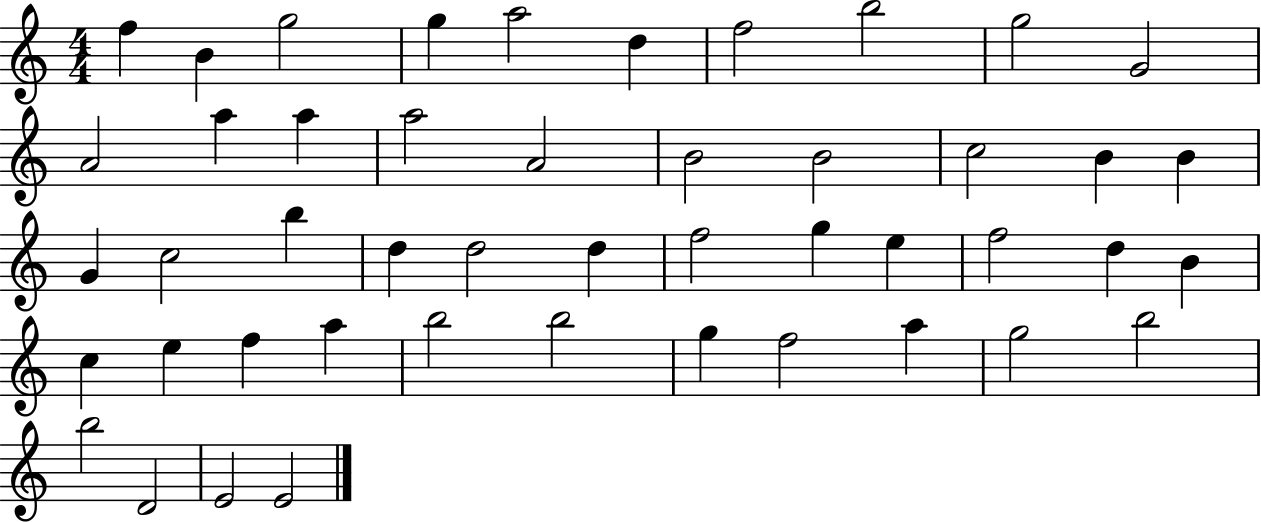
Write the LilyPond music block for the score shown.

{
  \clef treble
  \numericTimeSignature
  \time 4/4
  \key c \major
  f''4 b'4 g''2 | g''4 a''2 d''4 | f''2 b''2 | g''2 g'2 | \break a'2 a''4 a''4 | a''2 a'2 | b'2 b'2 | c''2 b'4 b'4 | \break g'4 c''2 b''4 | d''4 d''2 d''4 | f''2 g''4 e''4 | f''2 d''4 b'4 | \break c''4 e''4 f''4 a''4 | b''2 b''2 | g''4 f''2 a''4 | g''2 b''2 | \break b''2 d'2 | e'2 e'2 | \bar "|."
}